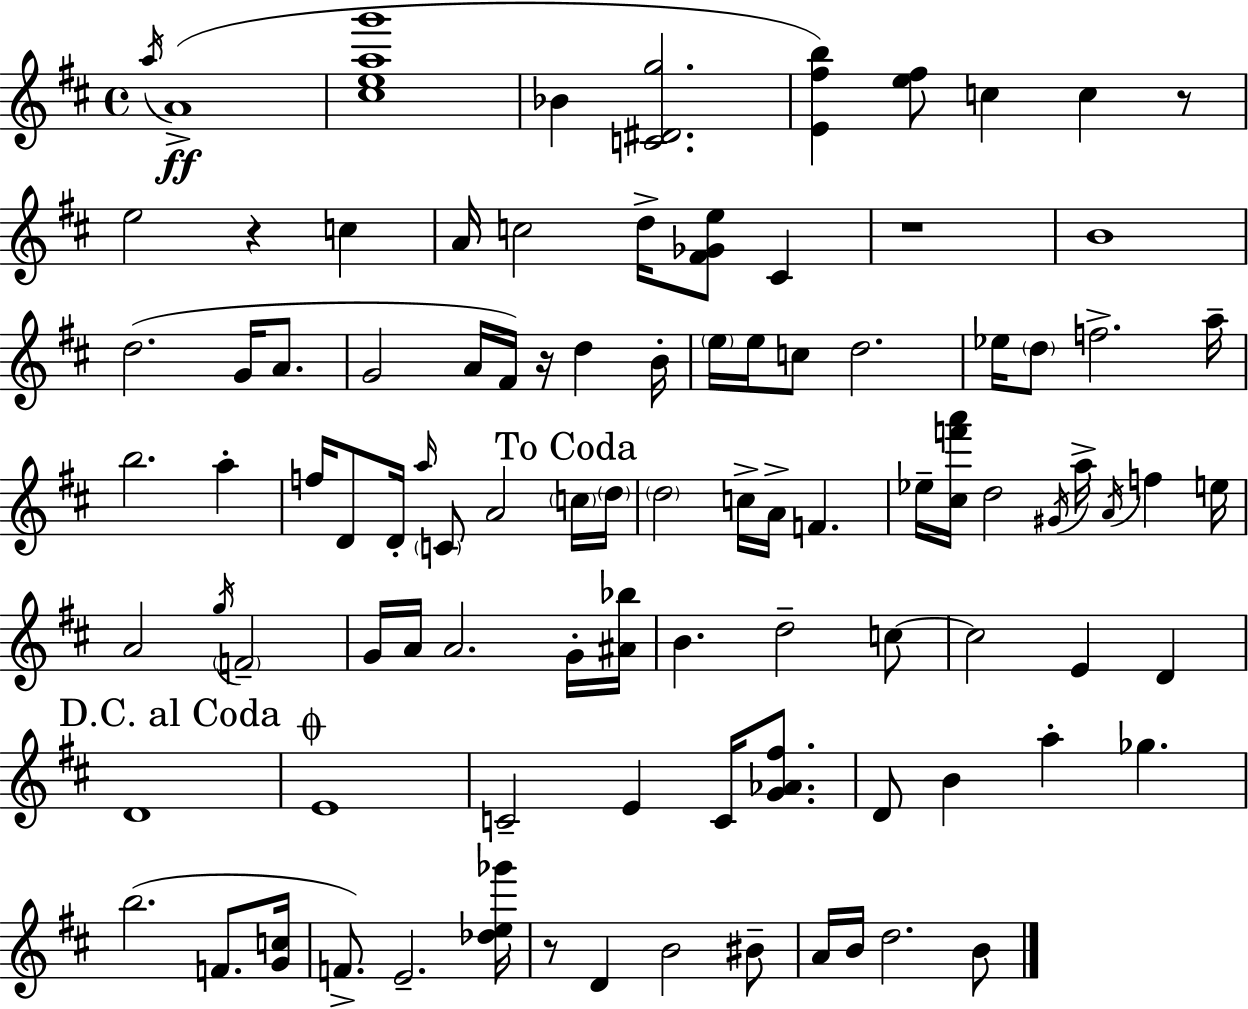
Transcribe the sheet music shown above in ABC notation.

X:1
T:
M:C
L:1/8
K:D
{/a/2} (!ff!!accent!A8 | [ceag']8 | _B2 [=C^Dg]6 | [Efb]2) [ef] =c2 =c2 z |
e4 z2 =c2 | A/2 =c4 !accent!d/2 [F_Ge] ^C2 | z8 | B8 |
(d6 G/2 A3/2 | G4 A/2 F/2) z/2 d2 .B/2 | e/2 e/2 =c d6 | _e/2 d !accent!=f6 !tenuto!a/2 |
b6 .a2 | =f/2 D .D/2 {a/2} =C A4 =c/2 d/2 "^To Coda"| d4 !accent!=c/2 !accent!A/2 =F3 | !tenuto!_e/2 [c=f'a']/2 d4 {/^G/2} !accent!a/2 {/A/2} =f2 =e/2 |
A4 {/g/2} !tenuto!=F4 | G/2 A/2 A6 .G/2 [^A_b]/2 | B3 !tenuto!d4 =c- | =c4 E2 D2 |
D8 "^D.C. al Coda"| !coda!E8 | !tenuto!=C4 E2 =C/2 [G_Af]3/2 | D B2 .a2 _g3 |
(b6 =F3/2 [G=c]/2 | !accent!=F3/2) !tenuto!E6 [_de_g']/2 | z D2 B4 !tenuto!^B | A/2 B/2 d6 B |]